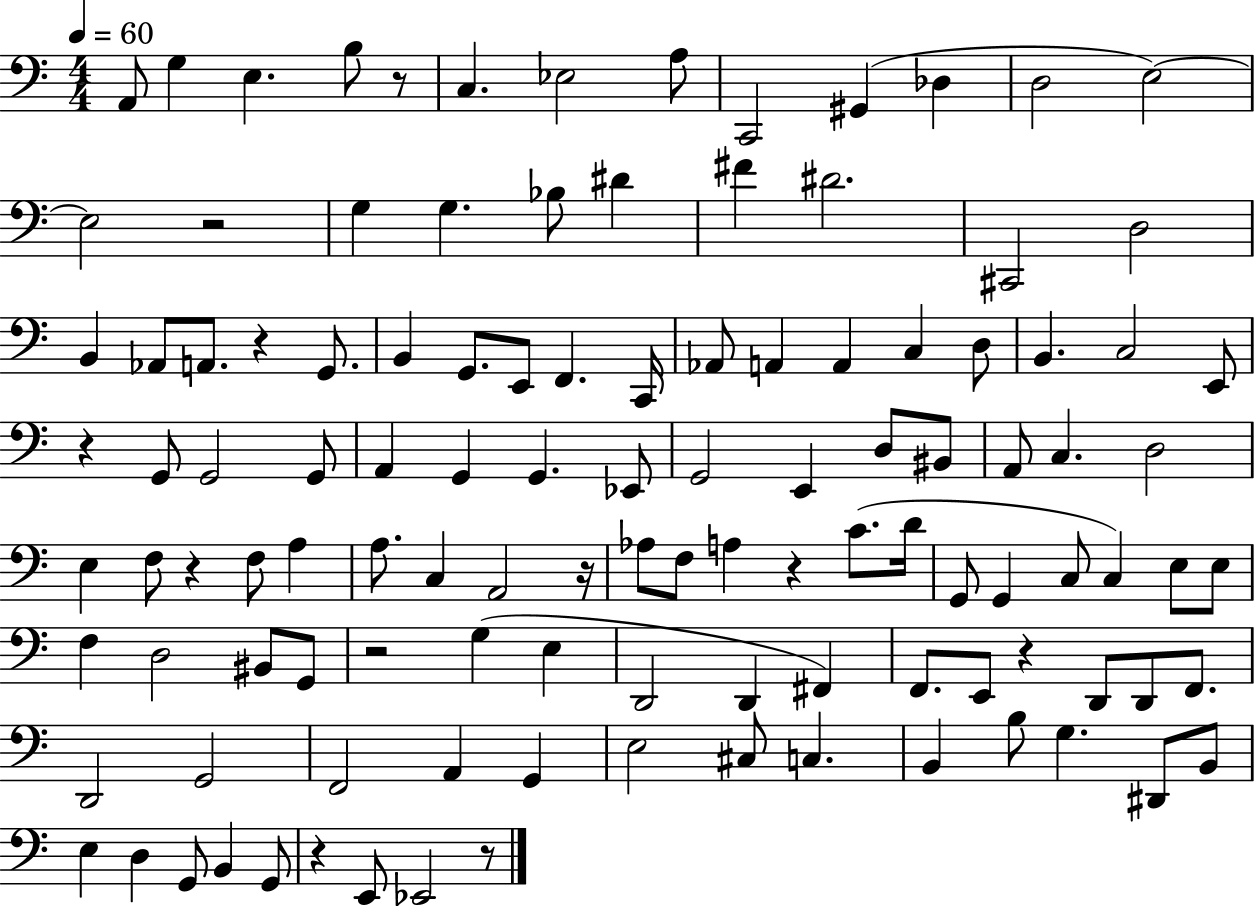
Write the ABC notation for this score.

X:1
T:
M:4/4
L:1/8
Q:1/4=60
K:C clef=bass
A,, G,2 E,3 B, z | C,3 _E,4 A, | C,,4 (^G,,2 _D,2 | D,4 E,4-) |
E,4 z4 | G,2 G,3 _B, ^D2 | ^F2 ^D6 | ^C,,4 D,4 |
B,,2 _A,, =A,,3/2 z2 G,,3/2 | B,,2 G,,3/2 E,, F,,3 C,,/2 | _A,, =A,,2 =A,,2 C,2 D, | B,,3 C,4 E,, |
z2 G,, G,,4 G,, | A,,2 G,,2 G,,3 _E,, | G,,4 E,,2 D, ^B,, | A,, C,3 D,4 |
E,2 F, z2 F, A,2 | A,3/2 C,2 A,,4 z/2 | _A, F, =A,2 z2 (C3/2 D/2 | G,, G,,2 C, C,2) E, E, |
F,2 D,4 ^B,, G,, | z4 (G,2 E,2 | D,,4 D,,2 ^F,,2) | F,,3/2 E,, z2 D,, D,, F,,3/2 |
D,,4 G,,4 | F,,4 A,,2 G,,2 | E,4 ^C, =C,3 | B,,2 B, G,3 ^D,, B,, |
E,2 D,2 G,, B,,2 G,, | z2 E,, _E,,4 z |]